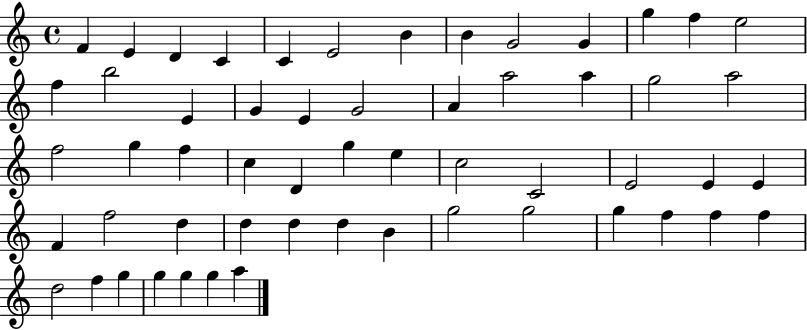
F4/q E4/q D4/q C4/q C4/q E4/h B4/q B4/q G4/h G4/q G5/q F5/q E5/h F5/q B5/h E4/q G4/q E4/q G4/h A4/q A5/h A5/q G5/h A5/h F5/h G5/q F5/q C5/q D4/q G5/q E5/q C5/h C4/h E4/h E4/q E4/q F4/q F5/h D5/q D5/q D5/q D5/q B4/q G5/h G5/h G5/q F5/q F5/q F5/q D5/h F5/q G5/q G5/q G5/q G5/q A5/q